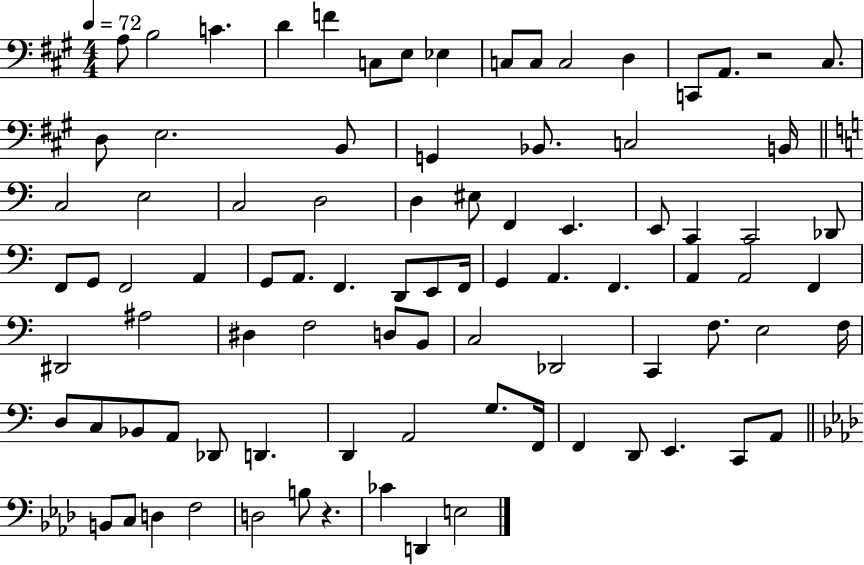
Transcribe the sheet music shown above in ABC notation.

X:1
T:
M:4/4
L:1/8
Q:1/4=72
K:A clef=bass
A, B,4 =C3 | D2 =F2 =C, E, _E,2 | =C, =C, =C,4 D,2 | =C,, A,,3/2 z4 ^C,3/2 |
D, E,6 B,, | =G,,2 _B,,3/2 =C,4 =B,,/2 ||
K:C clef=bass
C,4 E,4 | C,4 D,4 | D,2 ^E, F,,2 =E,,3 | E,, C,,2 C,,4 _D,, |
F,, G,, F,,4 A,,2 | G,, A,,3/2 F,,3 D,, E,, F,,/2 | G,,2 A,,3 F,,3 | A,,2 A,,4 F,,2 |
^D,,4 ^A,4 | ^D,2 F,4 =D, B,, | C,4 _D,,4 | C,,2 F,3/2 E,4 F,/2 |
D, C, _B,, A,, _D,, =D,,3 | D,,2 A,,4 G,3/2 F,,/2 | F,,2 D,, E,,3 C,, A,, ||
K:Ab clef=bass
=B,, C, =D,2 F,4 | =D,4 =B, z3 | _C2 =D,,2 =E,4 |]